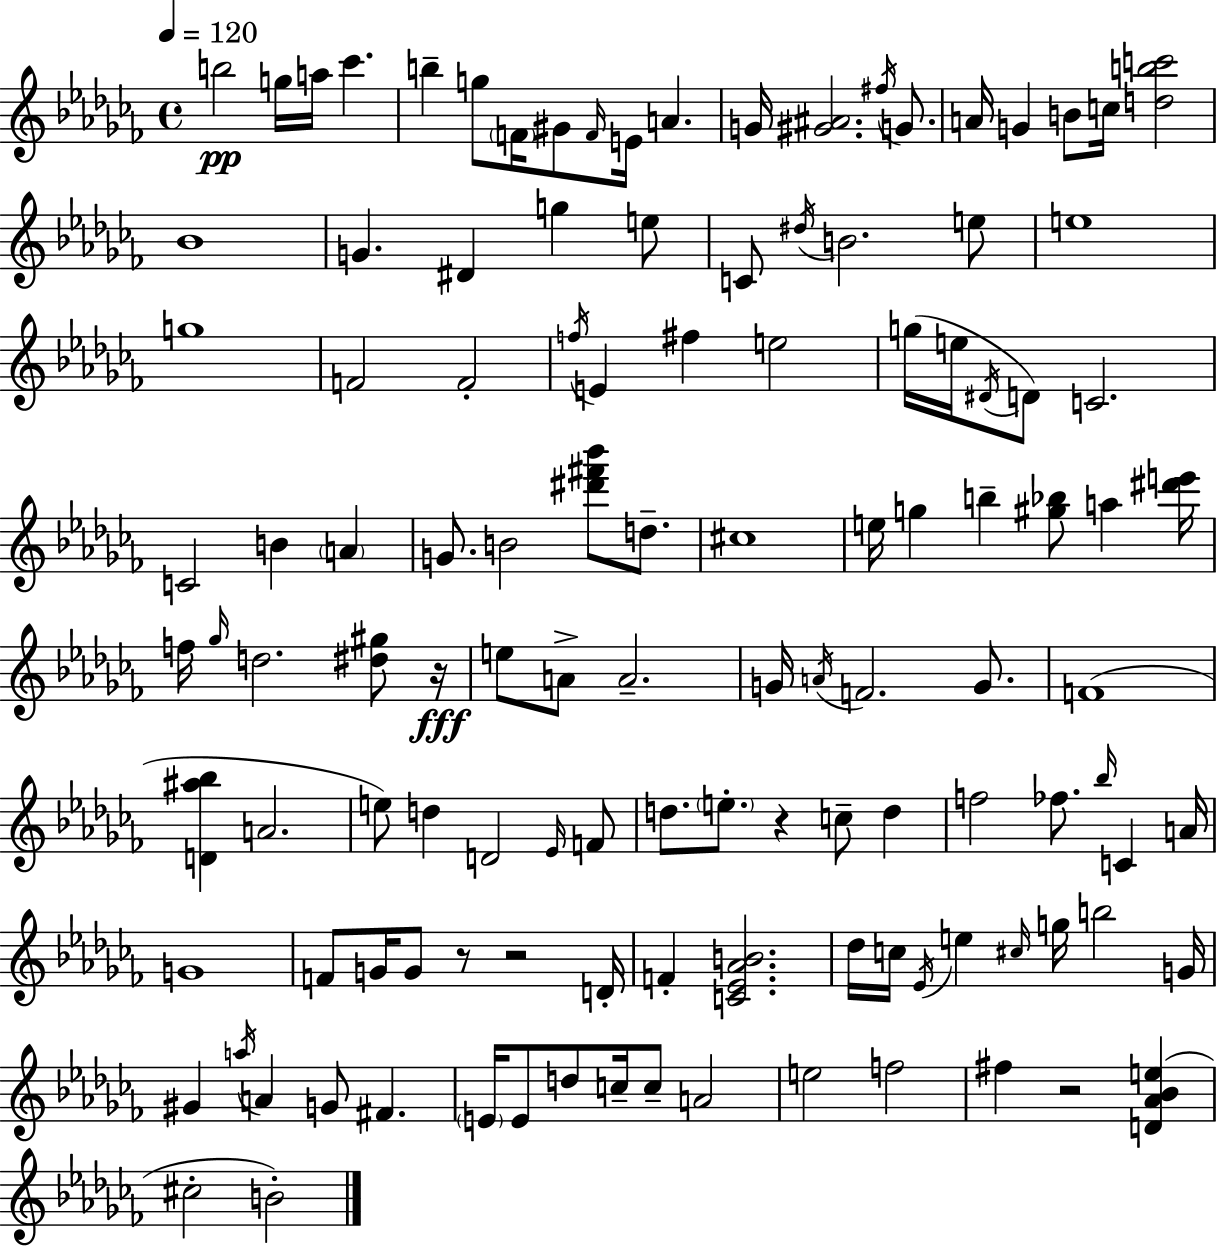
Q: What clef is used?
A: treble